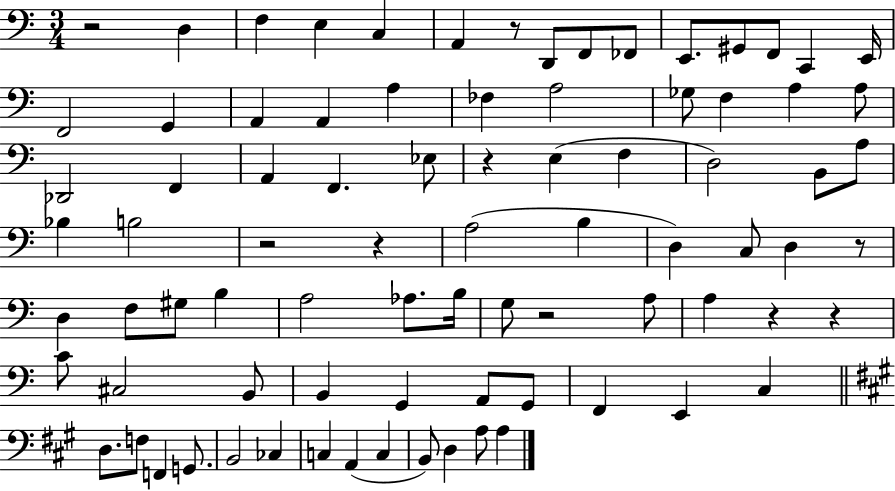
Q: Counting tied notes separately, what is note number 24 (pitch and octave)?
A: A3